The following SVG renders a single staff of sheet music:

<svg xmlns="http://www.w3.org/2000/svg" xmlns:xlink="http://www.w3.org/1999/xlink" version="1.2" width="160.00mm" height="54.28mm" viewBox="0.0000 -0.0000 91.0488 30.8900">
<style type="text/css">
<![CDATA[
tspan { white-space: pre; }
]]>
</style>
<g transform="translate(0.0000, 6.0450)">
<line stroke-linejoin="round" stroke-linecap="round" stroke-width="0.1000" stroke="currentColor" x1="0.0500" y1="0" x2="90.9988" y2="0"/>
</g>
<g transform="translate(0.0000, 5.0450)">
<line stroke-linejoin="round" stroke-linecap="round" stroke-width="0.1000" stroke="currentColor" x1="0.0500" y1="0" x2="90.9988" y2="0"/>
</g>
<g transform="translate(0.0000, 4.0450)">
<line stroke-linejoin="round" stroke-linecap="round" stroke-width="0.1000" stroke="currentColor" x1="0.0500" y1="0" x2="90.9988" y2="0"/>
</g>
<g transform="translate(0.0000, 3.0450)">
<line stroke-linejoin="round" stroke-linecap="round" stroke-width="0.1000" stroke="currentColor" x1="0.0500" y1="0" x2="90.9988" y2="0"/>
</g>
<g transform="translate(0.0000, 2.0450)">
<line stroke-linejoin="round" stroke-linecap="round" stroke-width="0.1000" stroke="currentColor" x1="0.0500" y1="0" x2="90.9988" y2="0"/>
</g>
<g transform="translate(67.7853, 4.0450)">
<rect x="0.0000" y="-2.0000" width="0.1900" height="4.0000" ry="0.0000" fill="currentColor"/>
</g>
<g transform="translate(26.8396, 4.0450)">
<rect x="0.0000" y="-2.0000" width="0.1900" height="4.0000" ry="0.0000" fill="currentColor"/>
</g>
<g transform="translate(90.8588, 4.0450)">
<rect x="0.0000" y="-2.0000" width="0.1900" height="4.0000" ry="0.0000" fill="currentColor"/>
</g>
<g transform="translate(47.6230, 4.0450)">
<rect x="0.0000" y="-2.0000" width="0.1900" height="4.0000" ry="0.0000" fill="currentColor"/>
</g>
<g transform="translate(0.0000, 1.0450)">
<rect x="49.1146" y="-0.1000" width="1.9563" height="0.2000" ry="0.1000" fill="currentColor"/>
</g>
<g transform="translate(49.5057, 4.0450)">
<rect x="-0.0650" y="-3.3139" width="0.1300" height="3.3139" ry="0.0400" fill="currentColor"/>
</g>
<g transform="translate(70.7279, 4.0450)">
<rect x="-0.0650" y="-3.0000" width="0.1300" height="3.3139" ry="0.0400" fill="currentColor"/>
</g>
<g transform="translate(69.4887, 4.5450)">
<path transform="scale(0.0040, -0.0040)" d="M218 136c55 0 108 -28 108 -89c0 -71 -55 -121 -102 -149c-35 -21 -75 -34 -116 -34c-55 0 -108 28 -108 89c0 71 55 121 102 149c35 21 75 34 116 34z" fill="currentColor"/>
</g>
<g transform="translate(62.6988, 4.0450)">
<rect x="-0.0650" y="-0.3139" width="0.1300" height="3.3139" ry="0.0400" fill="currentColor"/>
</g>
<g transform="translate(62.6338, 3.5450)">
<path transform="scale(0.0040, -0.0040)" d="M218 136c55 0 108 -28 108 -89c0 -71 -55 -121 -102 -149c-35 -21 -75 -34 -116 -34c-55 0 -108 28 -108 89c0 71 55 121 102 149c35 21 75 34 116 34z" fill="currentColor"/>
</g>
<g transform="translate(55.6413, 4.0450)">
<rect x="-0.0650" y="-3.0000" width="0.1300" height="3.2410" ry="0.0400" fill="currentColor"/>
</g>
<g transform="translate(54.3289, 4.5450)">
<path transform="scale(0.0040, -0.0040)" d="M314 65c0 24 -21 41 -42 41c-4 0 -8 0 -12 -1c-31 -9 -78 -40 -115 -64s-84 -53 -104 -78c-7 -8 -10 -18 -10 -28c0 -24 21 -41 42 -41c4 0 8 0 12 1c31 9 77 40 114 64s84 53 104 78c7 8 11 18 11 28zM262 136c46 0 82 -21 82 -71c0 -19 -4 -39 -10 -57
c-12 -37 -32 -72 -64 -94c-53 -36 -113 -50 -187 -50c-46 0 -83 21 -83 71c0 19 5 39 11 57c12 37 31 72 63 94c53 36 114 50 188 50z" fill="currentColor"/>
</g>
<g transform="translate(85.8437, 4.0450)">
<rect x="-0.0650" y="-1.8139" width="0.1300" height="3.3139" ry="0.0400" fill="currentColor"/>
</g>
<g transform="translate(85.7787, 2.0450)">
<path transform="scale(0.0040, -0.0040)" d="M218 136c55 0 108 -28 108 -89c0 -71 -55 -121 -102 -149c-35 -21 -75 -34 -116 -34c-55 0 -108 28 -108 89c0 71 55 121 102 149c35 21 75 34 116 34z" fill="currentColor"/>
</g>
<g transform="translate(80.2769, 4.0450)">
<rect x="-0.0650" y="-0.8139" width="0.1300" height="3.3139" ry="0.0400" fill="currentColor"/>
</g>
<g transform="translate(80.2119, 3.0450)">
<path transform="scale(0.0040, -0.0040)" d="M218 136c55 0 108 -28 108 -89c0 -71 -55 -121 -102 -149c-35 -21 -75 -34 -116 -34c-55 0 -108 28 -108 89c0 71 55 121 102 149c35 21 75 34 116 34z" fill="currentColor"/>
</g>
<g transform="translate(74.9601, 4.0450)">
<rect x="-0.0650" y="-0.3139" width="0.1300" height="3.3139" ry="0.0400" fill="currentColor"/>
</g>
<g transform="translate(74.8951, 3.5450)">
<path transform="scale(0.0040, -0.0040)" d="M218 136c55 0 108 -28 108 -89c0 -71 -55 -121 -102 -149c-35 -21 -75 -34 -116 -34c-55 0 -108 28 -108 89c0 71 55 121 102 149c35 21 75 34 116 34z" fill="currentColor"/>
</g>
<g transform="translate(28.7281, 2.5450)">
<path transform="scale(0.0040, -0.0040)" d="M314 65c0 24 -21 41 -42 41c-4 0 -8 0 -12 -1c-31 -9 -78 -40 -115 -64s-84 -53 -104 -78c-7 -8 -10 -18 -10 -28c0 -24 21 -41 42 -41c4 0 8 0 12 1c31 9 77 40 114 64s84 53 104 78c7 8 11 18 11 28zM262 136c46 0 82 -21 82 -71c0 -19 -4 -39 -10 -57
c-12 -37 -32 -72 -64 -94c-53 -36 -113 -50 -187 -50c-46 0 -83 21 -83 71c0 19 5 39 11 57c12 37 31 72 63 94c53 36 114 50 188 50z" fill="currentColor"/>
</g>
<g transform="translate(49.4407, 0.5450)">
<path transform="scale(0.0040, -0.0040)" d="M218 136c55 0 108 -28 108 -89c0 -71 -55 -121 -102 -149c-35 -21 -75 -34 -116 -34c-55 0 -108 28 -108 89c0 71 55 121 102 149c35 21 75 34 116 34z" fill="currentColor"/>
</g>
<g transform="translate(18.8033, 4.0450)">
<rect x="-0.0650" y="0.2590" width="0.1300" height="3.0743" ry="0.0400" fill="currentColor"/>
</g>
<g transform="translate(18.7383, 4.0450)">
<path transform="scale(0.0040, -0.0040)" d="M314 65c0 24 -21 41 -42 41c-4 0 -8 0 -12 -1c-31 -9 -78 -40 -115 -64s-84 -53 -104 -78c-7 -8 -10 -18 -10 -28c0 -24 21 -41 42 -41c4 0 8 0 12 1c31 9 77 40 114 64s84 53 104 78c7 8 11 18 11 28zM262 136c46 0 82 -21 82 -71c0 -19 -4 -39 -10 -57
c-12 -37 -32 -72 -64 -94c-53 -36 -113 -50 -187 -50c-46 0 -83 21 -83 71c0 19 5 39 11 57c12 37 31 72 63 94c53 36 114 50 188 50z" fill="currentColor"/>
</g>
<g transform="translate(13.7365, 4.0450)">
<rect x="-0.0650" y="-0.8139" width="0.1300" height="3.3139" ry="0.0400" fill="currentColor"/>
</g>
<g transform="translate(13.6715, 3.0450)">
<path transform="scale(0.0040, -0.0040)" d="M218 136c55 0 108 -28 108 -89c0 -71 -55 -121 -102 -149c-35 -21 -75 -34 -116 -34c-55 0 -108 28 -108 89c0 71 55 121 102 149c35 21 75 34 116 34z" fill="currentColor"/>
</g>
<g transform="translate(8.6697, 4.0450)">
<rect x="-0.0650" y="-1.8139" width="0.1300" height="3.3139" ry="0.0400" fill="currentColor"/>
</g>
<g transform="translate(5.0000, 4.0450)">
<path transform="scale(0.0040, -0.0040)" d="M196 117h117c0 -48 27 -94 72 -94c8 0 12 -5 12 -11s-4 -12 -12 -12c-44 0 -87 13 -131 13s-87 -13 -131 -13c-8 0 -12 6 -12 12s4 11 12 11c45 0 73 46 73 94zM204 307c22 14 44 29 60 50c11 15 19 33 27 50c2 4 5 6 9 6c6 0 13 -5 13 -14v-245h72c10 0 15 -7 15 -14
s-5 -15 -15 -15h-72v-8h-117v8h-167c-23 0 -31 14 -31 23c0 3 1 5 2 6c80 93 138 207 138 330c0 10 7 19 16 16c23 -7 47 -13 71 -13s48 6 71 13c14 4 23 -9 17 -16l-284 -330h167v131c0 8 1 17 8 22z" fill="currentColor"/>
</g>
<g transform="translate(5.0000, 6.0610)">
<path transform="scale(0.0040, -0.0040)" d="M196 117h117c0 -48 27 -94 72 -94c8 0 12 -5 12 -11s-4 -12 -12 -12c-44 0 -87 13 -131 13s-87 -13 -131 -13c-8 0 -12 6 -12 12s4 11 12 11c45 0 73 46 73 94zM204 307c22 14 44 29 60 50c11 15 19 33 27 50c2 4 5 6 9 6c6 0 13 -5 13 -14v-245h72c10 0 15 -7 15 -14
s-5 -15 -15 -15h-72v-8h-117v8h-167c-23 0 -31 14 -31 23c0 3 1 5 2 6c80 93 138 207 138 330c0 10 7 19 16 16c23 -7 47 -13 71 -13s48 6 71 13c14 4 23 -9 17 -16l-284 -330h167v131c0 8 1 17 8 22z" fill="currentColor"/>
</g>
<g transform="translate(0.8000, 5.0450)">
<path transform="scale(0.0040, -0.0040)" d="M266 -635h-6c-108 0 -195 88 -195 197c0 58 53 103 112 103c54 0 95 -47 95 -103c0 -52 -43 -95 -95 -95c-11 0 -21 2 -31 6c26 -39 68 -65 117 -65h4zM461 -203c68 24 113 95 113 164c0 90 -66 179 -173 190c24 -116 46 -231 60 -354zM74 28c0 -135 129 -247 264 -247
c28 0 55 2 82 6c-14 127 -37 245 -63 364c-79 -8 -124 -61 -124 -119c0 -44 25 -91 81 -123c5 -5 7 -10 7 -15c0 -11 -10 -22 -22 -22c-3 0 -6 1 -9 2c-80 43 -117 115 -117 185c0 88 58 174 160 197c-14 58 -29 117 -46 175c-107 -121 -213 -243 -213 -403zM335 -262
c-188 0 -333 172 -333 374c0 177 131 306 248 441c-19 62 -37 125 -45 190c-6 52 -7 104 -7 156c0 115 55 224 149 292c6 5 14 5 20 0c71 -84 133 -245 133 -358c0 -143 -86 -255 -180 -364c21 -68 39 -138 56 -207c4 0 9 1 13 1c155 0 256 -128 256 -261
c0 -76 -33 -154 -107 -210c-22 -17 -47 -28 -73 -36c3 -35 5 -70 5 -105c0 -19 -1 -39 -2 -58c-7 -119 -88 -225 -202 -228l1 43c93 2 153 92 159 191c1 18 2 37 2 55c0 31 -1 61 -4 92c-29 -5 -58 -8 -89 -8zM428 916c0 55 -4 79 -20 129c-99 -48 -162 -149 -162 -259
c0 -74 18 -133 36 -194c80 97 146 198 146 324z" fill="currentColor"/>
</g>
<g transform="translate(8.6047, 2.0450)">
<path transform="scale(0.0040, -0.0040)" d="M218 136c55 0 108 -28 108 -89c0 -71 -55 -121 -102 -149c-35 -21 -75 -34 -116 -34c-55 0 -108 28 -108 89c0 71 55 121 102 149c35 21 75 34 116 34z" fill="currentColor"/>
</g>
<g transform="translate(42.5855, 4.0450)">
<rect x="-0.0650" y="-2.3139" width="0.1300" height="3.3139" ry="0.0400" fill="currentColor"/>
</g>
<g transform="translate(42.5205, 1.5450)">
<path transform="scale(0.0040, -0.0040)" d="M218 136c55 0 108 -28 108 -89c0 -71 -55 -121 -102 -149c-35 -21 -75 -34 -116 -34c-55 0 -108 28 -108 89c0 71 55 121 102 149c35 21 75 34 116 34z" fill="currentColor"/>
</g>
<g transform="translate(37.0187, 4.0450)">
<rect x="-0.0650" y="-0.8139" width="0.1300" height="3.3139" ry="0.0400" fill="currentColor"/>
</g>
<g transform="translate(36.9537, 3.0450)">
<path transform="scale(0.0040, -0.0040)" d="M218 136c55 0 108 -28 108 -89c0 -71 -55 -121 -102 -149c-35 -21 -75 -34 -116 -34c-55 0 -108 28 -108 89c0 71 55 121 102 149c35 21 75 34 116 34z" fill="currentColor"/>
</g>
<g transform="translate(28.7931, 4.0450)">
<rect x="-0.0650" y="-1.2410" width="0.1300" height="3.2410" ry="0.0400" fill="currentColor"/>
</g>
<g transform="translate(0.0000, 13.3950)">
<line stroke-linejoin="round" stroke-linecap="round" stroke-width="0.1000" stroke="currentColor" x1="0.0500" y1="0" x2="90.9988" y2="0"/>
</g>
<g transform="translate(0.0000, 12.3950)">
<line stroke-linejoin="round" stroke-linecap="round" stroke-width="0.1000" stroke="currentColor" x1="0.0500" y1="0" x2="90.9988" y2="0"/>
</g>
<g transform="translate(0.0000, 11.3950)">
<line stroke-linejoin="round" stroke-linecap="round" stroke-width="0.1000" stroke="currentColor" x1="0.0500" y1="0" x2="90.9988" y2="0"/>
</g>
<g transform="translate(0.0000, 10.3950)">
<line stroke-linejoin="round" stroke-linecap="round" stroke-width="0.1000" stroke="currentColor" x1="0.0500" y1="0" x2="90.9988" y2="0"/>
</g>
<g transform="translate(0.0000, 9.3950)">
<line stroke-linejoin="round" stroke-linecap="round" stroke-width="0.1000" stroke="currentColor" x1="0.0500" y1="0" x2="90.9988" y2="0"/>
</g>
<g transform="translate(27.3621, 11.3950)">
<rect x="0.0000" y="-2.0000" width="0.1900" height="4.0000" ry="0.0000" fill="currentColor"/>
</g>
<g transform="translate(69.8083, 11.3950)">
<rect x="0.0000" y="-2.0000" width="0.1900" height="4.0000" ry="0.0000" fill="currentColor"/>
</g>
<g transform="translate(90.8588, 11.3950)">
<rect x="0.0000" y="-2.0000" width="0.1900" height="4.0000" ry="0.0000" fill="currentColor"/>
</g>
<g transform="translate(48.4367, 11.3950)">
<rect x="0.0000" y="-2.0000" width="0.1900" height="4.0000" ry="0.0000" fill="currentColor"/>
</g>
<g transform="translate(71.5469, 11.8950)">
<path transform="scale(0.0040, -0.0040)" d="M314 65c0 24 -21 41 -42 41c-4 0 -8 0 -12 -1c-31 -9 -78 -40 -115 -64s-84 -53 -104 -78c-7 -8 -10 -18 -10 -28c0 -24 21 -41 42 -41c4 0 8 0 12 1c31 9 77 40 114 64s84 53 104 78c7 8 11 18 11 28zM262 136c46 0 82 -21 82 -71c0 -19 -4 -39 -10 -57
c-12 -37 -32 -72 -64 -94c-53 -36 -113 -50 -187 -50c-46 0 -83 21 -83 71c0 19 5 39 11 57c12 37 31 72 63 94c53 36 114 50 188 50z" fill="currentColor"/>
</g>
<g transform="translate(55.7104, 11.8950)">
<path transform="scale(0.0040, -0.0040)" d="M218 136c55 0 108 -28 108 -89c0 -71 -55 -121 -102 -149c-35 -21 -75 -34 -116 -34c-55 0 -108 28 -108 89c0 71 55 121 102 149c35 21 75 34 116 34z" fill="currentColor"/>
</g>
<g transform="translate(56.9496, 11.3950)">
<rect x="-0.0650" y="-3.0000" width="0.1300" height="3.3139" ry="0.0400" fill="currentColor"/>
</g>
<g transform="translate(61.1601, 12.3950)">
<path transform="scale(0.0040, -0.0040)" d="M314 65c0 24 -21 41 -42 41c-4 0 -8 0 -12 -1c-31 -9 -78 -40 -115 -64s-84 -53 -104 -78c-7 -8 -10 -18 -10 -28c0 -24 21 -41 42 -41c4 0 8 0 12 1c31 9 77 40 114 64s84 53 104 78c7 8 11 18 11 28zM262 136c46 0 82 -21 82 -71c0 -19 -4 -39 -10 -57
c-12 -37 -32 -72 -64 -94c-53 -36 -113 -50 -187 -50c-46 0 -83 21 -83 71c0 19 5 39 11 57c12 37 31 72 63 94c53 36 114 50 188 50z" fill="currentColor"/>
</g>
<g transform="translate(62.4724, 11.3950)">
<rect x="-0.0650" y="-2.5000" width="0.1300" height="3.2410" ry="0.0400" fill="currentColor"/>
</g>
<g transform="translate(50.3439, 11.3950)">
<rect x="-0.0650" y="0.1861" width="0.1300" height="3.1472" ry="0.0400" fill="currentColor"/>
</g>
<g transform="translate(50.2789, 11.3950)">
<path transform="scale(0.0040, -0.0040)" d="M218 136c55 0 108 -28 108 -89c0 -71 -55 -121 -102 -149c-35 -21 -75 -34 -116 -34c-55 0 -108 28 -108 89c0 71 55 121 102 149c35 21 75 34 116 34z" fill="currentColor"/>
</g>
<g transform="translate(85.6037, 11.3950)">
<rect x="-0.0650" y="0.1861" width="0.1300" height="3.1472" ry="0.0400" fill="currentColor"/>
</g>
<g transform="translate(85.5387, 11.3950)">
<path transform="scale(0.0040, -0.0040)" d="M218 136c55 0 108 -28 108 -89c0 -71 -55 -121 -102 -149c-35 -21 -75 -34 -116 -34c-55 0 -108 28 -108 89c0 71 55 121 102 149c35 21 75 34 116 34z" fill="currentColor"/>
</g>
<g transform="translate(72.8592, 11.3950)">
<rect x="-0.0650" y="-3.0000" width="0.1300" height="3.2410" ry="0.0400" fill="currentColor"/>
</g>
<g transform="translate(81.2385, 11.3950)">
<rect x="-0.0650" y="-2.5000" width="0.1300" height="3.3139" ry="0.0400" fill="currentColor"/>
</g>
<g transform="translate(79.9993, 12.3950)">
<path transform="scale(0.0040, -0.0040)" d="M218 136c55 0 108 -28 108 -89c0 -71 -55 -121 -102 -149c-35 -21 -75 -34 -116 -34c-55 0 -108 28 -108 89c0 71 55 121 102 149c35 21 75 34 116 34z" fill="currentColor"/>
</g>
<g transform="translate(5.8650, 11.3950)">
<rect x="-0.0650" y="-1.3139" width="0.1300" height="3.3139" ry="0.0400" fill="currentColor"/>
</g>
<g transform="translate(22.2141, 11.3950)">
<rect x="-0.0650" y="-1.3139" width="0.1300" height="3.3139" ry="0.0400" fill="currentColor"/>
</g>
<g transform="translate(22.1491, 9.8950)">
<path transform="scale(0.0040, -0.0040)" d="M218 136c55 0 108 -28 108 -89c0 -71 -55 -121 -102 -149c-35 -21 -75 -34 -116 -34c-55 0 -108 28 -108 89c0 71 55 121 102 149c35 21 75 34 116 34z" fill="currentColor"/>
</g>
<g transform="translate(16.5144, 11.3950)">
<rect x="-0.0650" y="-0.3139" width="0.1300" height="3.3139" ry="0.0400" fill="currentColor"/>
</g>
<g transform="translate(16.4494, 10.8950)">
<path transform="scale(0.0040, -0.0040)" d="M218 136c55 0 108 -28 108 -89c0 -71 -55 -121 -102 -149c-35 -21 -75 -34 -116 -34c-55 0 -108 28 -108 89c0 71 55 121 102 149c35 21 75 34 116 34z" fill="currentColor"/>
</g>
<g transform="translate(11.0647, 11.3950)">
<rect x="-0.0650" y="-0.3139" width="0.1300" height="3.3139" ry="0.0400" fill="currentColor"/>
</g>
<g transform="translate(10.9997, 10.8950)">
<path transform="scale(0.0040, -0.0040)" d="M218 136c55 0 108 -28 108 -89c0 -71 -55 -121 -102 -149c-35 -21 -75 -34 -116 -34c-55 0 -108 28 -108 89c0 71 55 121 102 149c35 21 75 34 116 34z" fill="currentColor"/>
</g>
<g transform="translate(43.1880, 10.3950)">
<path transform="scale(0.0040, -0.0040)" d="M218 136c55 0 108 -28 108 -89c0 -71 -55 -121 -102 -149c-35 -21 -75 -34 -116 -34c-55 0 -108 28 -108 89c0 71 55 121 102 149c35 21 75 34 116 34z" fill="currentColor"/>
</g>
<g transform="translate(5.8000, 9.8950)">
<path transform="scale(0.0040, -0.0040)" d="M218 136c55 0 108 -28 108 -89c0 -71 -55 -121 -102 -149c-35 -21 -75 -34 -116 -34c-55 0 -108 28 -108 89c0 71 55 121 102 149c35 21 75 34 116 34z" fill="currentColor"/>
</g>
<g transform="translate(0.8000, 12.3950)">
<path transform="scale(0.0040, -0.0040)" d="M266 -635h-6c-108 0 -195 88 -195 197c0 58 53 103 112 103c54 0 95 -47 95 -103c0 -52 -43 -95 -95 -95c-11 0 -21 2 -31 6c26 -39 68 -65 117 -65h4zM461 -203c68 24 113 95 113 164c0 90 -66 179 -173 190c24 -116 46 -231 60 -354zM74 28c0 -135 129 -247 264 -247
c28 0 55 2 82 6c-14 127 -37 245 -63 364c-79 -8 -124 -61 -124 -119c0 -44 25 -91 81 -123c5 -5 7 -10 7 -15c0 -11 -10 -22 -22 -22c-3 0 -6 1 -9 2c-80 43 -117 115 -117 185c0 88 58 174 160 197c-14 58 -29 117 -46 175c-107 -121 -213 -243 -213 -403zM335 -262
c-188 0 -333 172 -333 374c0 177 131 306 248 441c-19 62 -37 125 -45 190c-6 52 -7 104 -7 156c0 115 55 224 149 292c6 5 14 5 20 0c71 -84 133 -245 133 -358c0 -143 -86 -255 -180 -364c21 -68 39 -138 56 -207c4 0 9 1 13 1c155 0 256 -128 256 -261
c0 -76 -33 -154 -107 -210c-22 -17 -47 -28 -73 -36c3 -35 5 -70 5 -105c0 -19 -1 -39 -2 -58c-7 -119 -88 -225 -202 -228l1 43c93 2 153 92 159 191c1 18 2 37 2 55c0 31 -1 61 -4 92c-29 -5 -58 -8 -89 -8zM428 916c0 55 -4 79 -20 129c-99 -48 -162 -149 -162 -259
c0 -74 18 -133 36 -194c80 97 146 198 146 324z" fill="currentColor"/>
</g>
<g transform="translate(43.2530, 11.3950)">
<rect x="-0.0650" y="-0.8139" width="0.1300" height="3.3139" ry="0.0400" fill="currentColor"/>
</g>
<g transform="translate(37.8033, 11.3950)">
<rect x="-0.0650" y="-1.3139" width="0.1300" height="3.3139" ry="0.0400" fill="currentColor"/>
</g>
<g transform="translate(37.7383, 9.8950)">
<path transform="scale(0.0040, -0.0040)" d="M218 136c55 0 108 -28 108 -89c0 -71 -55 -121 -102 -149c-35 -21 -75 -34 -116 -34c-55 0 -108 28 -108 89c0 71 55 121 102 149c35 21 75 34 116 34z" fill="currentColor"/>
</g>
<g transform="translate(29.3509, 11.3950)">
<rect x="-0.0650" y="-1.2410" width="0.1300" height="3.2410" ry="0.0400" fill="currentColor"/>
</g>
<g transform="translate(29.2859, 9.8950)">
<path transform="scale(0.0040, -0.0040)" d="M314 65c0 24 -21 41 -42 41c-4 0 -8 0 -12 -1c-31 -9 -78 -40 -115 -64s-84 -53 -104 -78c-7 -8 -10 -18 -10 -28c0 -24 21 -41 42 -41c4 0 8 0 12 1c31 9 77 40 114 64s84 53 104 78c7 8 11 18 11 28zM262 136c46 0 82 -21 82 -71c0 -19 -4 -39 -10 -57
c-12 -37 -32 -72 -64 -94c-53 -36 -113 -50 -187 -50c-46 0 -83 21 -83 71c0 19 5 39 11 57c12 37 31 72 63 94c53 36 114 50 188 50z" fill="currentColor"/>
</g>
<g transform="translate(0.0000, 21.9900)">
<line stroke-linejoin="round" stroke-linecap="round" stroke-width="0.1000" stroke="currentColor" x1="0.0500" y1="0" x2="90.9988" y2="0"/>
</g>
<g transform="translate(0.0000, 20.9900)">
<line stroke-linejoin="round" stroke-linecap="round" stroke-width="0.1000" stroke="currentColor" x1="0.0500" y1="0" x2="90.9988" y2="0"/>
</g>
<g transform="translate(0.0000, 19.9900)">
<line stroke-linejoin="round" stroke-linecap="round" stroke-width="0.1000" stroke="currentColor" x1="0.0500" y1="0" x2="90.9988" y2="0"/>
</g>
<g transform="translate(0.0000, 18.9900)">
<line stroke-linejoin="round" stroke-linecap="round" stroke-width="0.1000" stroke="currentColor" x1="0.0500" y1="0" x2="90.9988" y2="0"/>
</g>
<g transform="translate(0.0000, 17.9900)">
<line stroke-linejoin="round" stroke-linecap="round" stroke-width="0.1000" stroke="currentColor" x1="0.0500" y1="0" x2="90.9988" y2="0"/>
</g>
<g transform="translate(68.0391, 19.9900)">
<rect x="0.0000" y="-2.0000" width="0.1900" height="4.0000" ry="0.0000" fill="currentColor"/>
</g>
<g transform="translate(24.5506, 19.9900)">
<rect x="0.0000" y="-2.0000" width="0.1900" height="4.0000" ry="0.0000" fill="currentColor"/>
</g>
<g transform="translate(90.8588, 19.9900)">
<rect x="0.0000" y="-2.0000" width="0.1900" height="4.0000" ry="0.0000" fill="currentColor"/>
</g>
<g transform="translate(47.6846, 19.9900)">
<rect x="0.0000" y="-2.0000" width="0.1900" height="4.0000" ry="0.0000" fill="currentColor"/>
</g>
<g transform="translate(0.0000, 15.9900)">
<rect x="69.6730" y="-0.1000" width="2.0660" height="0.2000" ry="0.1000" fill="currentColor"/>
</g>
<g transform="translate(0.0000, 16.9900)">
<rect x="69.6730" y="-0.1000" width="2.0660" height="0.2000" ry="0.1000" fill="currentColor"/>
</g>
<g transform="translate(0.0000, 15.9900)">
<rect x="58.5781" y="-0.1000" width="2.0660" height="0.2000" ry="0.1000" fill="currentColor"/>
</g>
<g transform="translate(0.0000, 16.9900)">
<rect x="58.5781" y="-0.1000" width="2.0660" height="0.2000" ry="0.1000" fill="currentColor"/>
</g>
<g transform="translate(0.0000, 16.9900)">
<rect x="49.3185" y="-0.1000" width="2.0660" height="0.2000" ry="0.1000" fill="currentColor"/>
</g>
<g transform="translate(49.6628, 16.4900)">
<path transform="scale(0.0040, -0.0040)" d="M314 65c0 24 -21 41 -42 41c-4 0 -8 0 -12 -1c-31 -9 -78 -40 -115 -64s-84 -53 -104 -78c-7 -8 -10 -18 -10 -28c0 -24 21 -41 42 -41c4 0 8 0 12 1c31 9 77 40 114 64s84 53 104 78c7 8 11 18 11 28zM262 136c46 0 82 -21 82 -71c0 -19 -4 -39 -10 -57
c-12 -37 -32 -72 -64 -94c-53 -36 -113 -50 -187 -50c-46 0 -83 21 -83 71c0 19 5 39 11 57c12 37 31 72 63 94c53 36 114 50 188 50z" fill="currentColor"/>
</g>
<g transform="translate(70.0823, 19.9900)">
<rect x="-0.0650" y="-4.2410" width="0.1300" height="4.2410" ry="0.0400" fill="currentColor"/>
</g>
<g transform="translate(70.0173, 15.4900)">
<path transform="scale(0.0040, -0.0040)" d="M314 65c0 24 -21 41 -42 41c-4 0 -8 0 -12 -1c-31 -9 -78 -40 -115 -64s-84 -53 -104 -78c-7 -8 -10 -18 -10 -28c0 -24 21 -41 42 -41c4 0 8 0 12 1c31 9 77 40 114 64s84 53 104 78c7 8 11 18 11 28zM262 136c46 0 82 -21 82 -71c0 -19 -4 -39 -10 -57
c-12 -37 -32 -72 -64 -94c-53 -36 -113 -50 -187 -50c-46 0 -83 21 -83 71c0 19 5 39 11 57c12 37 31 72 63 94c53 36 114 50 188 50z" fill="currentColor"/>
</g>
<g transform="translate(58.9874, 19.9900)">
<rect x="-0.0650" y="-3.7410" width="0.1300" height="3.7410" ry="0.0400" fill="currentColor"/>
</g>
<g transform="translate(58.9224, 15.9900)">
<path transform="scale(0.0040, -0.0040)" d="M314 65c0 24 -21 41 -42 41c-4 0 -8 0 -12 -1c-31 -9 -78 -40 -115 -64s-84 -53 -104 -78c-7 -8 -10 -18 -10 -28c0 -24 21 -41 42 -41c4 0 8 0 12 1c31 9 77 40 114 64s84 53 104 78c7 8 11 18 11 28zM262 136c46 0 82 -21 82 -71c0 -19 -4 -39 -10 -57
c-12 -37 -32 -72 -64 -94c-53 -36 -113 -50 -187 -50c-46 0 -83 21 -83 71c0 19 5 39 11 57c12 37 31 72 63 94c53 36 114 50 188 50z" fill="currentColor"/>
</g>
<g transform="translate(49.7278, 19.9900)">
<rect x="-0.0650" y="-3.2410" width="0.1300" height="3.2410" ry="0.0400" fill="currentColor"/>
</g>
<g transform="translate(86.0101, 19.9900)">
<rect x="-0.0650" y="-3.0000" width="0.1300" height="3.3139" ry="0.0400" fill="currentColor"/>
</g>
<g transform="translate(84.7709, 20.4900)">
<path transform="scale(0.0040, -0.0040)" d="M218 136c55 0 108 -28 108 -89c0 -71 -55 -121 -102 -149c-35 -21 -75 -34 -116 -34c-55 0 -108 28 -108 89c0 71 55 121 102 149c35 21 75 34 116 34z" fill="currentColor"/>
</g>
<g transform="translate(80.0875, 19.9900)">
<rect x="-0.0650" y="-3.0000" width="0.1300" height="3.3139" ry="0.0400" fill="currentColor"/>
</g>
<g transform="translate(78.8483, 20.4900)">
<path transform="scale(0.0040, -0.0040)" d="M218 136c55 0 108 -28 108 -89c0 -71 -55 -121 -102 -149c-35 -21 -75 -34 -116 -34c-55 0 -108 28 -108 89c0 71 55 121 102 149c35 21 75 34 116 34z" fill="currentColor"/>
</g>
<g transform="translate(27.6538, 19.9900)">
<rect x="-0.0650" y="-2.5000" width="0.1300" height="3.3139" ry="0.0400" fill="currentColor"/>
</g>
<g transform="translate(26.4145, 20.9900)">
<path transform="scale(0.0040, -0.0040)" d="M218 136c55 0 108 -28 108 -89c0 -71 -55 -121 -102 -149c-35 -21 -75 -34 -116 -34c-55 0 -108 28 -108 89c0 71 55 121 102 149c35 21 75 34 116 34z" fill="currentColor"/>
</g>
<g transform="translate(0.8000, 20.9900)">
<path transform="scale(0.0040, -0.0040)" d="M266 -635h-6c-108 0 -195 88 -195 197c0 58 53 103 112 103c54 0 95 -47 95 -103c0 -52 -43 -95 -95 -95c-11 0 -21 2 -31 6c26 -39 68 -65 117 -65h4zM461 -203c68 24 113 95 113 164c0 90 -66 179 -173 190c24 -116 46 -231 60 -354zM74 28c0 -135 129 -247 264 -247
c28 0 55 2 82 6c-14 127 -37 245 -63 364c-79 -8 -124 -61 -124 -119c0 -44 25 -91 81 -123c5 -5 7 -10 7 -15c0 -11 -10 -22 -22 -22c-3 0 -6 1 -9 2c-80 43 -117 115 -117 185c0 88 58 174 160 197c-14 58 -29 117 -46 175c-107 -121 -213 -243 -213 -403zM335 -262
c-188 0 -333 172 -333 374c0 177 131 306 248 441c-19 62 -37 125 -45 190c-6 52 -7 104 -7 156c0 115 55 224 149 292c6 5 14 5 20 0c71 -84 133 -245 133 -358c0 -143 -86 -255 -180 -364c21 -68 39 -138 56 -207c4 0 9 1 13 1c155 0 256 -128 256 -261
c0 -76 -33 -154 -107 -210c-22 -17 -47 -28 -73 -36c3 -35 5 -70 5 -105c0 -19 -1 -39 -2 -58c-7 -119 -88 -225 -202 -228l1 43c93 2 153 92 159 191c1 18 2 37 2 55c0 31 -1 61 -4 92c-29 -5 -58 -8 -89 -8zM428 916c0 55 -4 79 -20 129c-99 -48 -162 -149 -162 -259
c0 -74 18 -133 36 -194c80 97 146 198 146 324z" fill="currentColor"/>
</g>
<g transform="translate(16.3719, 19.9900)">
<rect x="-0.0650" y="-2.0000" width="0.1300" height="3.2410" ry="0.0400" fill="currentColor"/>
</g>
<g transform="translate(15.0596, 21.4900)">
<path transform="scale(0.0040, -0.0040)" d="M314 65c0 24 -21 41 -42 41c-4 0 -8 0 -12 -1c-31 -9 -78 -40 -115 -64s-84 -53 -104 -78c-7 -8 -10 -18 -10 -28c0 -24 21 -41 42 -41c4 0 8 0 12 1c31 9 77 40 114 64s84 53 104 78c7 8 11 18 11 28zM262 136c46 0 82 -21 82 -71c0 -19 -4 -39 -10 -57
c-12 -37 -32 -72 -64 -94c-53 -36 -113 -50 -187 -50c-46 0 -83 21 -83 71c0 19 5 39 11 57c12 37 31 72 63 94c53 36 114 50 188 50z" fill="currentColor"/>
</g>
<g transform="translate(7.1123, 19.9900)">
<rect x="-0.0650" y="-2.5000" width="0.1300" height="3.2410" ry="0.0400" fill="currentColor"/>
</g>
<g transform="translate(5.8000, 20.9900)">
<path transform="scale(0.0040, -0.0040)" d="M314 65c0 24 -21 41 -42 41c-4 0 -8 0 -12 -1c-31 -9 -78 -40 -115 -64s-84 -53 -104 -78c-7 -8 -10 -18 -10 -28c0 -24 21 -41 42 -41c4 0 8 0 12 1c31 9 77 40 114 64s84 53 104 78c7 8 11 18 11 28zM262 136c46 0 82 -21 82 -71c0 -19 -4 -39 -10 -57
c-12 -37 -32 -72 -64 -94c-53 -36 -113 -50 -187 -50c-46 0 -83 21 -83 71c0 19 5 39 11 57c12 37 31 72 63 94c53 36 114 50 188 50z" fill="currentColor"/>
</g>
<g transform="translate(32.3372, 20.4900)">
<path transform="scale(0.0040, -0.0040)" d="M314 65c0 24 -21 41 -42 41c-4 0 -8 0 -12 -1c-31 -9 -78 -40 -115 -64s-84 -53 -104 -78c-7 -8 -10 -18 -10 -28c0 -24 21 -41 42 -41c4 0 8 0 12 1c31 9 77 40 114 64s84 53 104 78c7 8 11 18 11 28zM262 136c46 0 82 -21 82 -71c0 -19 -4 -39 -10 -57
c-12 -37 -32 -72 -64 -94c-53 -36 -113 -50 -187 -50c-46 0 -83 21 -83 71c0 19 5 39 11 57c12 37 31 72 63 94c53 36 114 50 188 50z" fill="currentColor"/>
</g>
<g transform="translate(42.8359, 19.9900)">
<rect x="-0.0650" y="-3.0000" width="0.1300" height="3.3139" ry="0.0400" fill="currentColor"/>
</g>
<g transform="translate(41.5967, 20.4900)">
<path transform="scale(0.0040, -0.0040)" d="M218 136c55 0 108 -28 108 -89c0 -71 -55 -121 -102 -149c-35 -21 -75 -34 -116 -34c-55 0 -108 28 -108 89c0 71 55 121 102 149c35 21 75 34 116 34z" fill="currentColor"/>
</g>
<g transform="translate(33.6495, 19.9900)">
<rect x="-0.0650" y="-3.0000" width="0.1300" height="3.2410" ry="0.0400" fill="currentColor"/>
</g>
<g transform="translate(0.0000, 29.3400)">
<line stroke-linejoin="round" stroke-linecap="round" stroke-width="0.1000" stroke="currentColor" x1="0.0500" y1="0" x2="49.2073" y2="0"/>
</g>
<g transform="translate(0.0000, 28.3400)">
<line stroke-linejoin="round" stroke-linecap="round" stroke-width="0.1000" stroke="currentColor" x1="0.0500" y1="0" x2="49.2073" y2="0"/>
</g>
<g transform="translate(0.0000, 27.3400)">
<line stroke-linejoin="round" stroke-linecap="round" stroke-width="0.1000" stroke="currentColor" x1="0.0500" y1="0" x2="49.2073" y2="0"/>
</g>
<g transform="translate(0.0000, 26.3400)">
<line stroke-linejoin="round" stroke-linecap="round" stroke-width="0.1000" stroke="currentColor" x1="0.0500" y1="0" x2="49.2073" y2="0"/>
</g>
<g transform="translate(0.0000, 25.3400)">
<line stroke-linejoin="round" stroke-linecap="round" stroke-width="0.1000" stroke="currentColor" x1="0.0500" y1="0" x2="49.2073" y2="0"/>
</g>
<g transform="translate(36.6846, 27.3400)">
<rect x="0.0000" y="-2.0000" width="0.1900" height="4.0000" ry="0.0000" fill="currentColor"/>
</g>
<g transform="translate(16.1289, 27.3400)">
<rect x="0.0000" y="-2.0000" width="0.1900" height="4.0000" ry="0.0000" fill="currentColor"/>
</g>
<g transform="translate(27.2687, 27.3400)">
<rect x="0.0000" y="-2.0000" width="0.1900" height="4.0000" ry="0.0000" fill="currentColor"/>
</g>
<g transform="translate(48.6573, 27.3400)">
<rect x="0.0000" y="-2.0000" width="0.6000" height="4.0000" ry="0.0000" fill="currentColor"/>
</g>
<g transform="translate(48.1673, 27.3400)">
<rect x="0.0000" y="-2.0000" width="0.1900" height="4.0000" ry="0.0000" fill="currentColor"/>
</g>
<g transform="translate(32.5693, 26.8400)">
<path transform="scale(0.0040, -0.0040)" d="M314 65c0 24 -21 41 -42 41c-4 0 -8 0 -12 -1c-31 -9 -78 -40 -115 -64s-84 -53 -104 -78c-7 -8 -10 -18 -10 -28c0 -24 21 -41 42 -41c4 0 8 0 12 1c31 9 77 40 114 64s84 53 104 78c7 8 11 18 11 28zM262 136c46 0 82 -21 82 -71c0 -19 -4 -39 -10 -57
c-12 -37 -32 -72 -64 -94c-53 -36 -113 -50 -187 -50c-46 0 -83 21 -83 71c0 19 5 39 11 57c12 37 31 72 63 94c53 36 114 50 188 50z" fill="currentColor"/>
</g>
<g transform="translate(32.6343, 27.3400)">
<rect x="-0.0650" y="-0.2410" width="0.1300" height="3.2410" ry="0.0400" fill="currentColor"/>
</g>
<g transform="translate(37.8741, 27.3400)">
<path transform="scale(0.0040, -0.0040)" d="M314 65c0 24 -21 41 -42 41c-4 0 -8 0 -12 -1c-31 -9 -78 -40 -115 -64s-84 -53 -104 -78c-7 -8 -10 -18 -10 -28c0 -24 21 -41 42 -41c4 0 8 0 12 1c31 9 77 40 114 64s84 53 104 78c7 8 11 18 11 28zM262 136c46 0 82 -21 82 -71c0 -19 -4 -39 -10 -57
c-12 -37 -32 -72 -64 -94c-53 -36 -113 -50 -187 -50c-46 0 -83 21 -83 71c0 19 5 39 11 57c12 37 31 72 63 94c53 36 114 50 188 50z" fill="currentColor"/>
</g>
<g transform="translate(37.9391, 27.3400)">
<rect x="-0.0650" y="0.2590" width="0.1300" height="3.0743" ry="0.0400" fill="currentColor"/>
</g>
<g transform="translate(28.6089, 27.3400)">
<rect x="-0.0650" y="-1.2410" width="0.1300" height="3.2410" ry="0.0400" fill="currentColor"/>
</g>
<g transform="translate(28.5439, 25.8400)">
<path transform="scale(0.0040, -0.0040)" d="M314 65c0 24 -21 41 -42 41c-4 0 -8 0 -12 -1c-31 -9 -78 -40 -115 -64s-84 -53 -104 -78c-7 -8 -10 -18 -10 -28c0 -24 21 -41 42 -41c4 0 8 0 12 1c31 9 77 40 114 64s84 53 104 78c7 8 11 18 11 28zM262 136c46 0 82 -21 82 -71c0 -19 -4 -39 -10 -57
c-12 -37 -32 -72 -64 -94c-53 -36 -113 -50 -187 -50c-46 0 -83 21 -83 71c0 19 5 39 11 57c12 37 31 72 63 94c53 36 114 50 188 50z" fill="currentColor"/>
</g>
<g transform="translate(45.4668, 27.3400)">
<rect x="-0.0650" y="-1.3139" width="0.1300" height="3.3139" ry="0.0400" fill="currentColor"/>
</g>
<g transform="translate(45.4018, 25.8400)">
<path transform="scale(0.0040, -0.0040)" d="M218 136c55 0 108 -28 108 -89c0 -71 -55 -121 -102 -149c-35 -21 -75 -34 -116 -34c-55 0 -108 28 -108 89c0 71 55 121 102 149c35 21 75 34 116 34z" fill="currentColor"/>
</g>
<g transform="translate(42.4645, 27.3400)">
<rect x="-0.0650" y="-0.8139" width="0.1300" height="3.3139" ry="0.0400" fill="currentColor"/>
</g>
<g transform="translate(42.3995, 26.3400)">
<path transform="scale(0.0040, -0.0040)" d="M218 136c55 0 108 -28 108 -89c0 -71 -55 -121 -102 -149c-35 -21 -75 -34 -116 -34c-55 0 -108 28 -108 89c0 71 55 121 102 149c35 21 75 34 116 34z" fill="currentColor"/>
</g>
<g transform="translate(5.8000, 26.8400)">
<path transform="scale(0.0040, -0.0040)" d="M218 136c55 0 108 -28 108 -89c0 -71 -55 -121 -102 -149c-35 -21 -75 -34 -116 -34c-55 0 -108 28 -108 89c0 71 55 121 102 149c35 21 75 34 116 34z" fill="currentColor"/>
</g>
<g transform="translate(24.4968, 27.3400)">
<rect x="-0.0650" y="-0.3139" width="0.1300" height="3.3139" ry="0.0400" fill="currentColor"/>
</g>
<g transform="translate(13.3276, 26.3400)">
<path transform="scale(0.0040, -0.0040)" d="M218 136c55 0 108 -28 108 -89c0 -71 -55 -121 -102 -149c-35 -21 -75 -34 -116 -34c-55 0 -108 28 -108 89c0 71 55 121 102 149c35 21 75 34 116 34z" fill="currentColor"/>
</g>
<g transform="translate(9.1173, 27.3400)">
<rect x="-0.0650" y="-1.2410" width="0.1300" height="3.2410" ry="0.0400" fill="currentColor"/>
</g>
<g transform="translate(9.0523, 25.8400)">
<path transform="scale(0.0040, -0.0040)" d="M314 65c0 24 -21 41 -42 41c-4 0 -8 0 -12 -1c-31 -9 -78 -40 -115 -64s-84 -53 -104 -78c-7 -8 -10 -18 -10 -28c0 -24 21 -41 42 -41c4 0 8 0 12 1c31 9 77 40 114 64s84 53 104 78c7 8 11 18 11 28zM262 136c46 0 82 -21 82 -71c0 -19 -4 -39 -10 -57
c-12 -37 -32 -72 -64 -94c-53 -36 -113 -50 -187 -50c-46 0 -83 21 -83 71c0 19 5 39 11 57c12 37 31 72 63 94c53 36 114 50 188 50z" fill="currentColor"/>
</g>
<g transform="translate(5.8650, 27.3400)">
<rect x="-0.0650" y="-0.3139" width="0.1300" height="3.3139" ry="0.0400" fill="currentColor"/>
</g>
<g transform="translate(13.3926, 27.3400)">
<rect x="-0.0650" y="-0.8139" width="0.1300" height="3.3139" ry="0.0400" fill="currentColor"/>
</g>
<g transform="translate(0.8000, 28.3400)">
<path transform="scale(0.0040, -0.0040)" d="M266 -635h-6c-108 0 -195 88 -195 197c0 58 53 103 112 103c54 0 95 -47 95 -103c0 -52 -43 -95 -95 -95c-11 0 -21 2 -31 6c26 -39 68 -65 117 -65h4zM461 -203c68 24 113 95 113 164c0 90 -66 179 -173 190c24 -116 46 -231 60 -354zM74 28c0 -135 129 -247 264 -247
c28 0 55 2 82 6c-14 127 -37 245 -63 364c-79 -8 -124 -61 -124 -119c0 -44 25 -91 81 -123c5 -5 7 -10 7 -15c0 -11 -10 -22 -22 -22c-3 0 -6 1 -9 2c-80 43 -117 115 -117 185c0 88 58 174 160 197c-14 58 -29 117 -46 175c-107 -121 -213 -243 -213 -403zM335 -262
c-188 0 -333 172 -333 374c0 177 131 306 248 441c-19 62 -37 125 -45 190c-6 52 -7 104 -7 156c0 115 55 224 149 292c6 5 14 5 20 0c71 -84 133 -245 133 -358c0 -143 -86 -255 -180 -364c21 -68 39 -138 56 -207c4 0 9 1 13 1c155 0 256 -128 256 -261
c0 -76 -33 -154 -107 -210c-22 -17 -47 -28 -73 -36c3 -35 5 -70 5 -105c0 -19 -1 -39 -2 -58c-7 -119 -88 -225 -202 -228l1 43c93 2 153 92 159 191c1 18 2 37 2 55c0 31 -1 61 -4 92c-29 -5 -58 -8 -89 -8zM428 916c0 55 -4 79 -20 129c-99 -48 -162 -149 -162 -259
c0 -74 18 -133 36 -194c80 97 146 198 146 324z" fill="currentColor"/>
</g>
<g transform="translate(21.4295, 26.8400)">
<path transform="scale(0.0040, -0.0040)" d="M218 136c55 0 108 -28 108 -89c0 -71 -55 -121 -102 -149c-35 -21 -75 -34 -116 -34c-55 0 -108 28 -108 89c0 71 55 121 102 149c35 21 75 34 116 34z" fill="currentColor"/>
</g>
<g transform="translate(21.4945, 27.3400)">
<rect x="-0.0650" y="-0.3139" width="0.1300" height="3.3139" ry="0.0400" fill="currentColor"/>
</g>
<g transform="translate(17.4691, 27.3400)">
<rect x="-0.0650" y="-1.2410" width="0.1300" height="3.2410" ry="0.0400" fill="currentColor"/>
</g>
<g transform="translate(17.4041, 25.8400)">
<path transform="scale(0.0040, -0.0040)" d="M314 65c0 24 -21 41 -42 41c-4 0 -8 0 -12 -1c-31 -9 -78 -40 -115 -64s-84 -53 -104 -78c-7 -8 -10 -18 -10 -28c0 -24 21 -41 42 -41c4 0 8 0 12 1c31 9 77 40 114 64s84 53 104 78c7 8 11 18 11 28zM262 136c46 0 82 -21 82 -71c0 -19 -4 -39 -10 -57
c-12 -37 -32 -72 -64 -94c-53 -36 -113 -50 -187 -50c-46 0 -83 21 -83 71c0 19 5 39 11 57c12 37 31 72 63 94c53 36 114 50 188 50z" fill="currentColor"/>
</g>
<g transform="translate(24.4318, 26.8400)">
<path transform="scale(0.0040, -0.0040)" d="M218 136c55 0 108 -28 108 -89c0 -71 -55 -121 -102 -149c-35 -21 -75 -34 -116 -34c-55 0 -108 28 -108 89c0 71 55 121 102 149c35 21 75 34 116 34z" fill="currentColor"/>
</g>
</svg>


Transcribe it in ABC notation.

X:1
T:
M:4/4
L:1/8
K:C
f2 d2 B4 | e4 d2 g2 | b2 A4 c2 | A2 c2 d2 f2 |
e2 c2 c2 e2 | e4 e2 d2 | B2 A2 G4 | A4 G2 B2 |
G4 F4 | G2 A4 A2 | b4 c'4 | d'4 A2 A2 |
c2 e4 d2 | e4 c2 c2 | e4 c4 | B4 d2 e2 |]